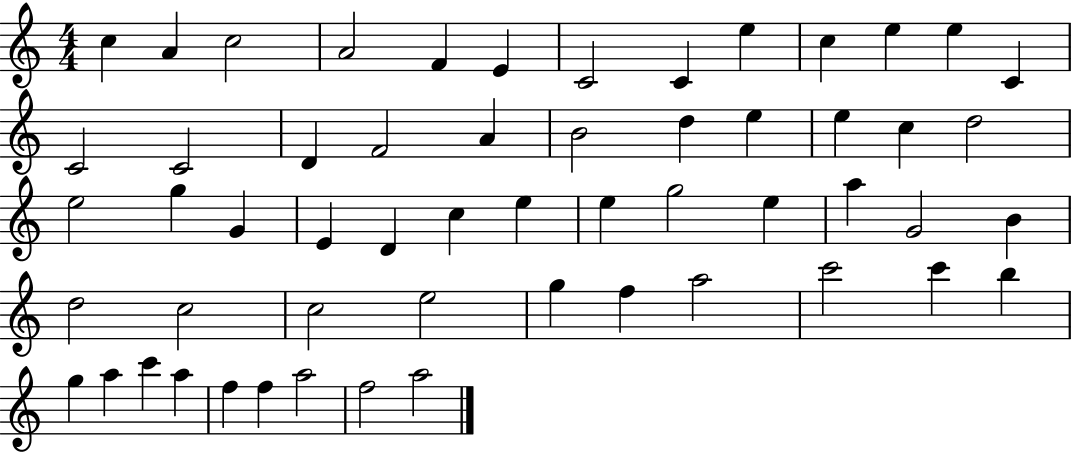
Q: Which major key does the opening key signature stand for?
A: C major